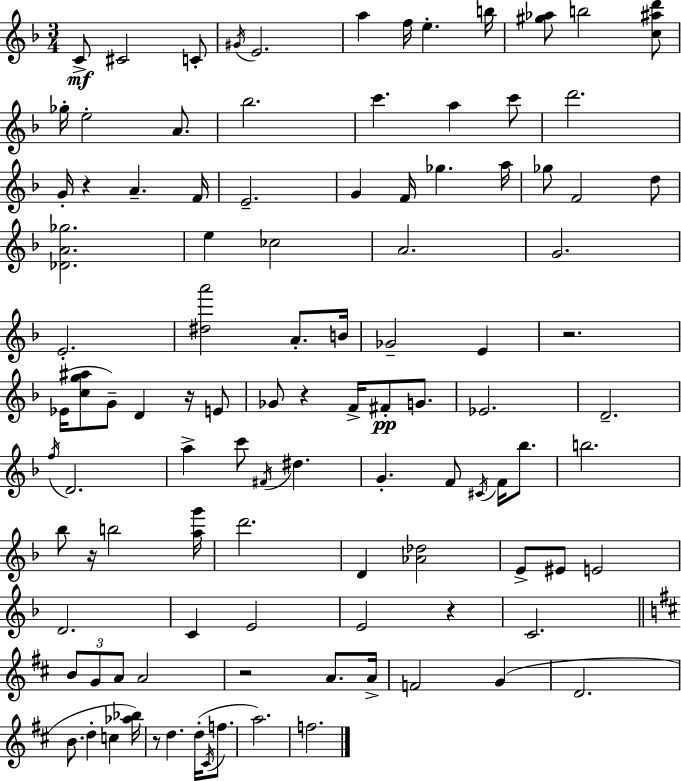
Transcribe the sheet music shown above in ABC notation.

X:1
T:
M:3/4
L:1/8
K:F
!mf!!accent!C ^C4 .=C | {/^G/2} E6 | a2 f/2 .e3 =b/2 | [^g_a] =b4 [c^ad'] |
._g/2 .e4 A3/2 | b6 | c'3 a2 c' | d'6 |
.G/2 z2 !tenuto!A3 F/2 | !tenuto!E6 | G2 F/2 _g3 a/2 | _g F4 d |
[_DA_g]6 | e2 _c4 | A6 | G6 |
.E6 | [^da']4 .A3/2 =B/2 | !tenuto!_G4 E2 | z6 |
(_E/2 [cg^a] !tenuto!G) D2 z/2 =E | _G z2 !accent!F/2 !pp!.^F =G3/2 | _E6 | !tenuto!D6 |
{/f/2} D6 | !accent!a2 c' {/^F/2} ^d3 | .G3 F {/^C/2} F/2 b3/2 | =b6 |
b z/2 =b4 [ag']/2 | d'6 | D2 [_A_d]4 | !accent!E ^E =E4 |
D6 | C2 E4 | E4 z2 | C6 ||
K:D
(3B G A A4 | z4 A3/2 !accent!A/2 | =F4 (G2 | D6 |
B3/2 .d2 =c2 [_a_b]/2) | z d3 (.d/2 {/C/2} =f3/2 | a6) | =f6 |]